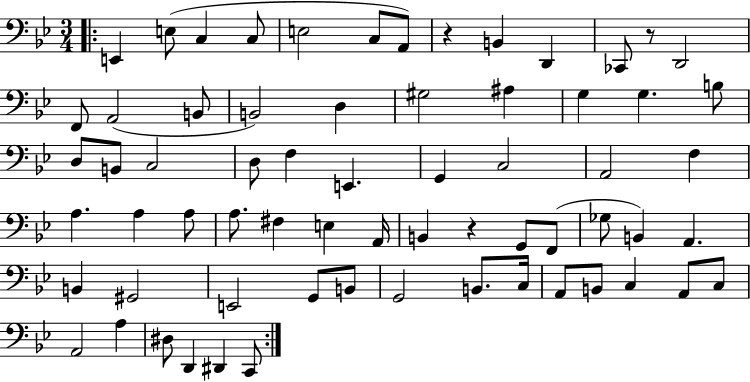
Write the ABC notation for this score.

X:1
T:
M:3/4
L:1/8
K:Bb clef=bass
|: =E,,2 (=E, C,2 C, | =E,4 C, A,,) | z2 =B,,2 D,,2 | _C,, z D,,4 |
F,, (A,,4 =B,, | =B,,4) D,2 | ^G,4 ^A,2 | G,2 G,3 =B, |
D, =B,, C,4 | D, F,2 =E,,3 | G,,2 C,4 | A,,4 F,2 |
A,3 A,2 A, | A,3/2 ^F,2 =E,2 A,,/2 | =B,,2 z2 G,, (F,, | _G, =B,,2) A,,3 |
=B,,2 ^G,,4 | =E,,4 G,, =B,, | G,,4 =B,,3/2 C,/2 | A,, =B,, C,2 A,, C, |
A,,4 A,2 | ^D, =D,,2 ^D,,2 C,, :|